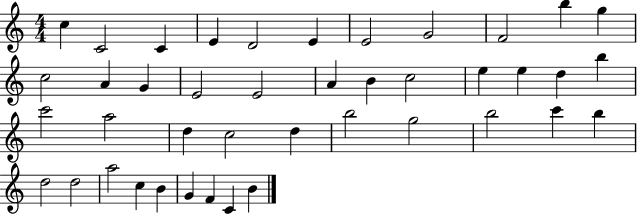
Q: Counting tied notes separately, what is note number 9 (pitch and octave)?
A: F4